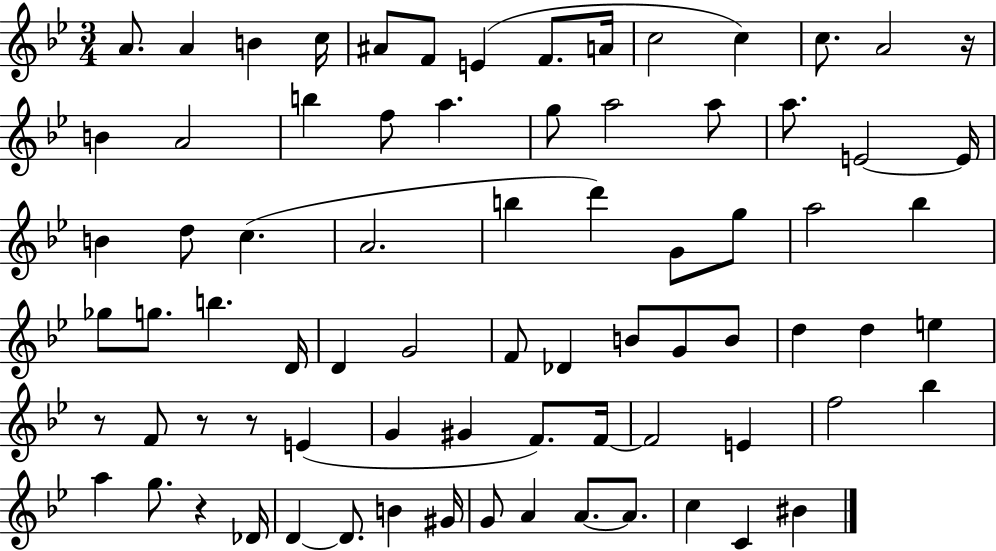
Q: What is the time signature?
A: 3/4